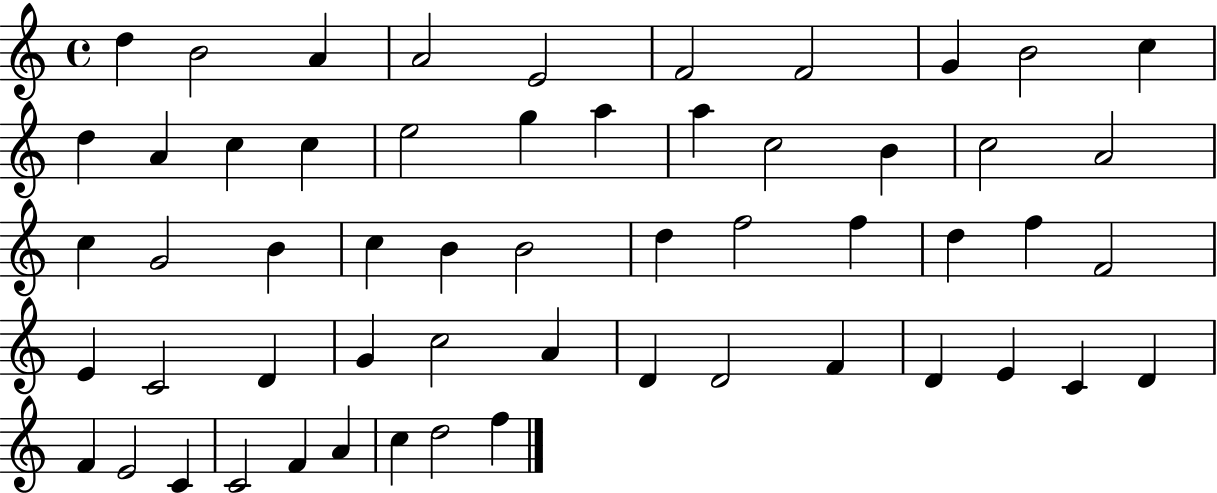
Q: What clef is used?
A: treble